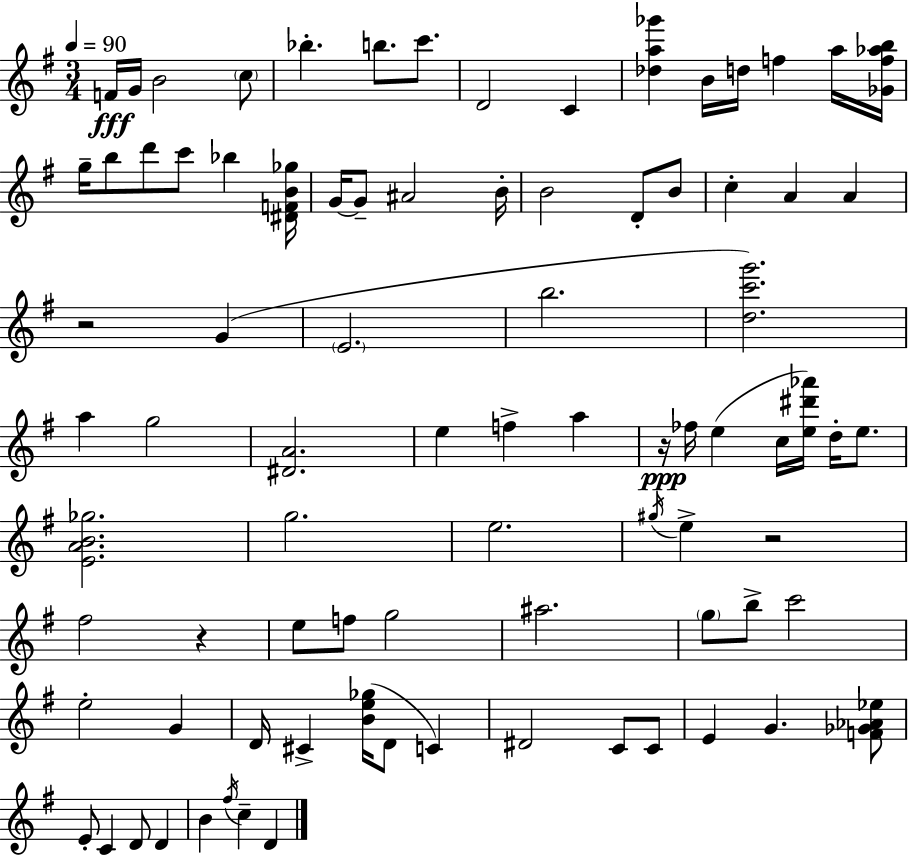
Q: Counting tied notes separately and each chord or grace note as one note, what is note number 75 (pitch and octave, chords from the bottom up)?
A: C4